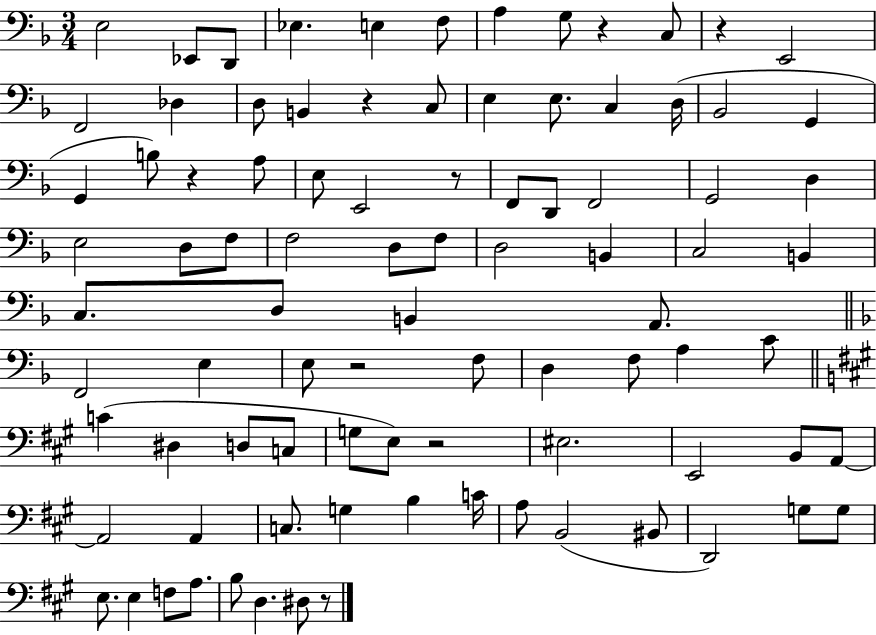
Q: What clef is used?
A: bass